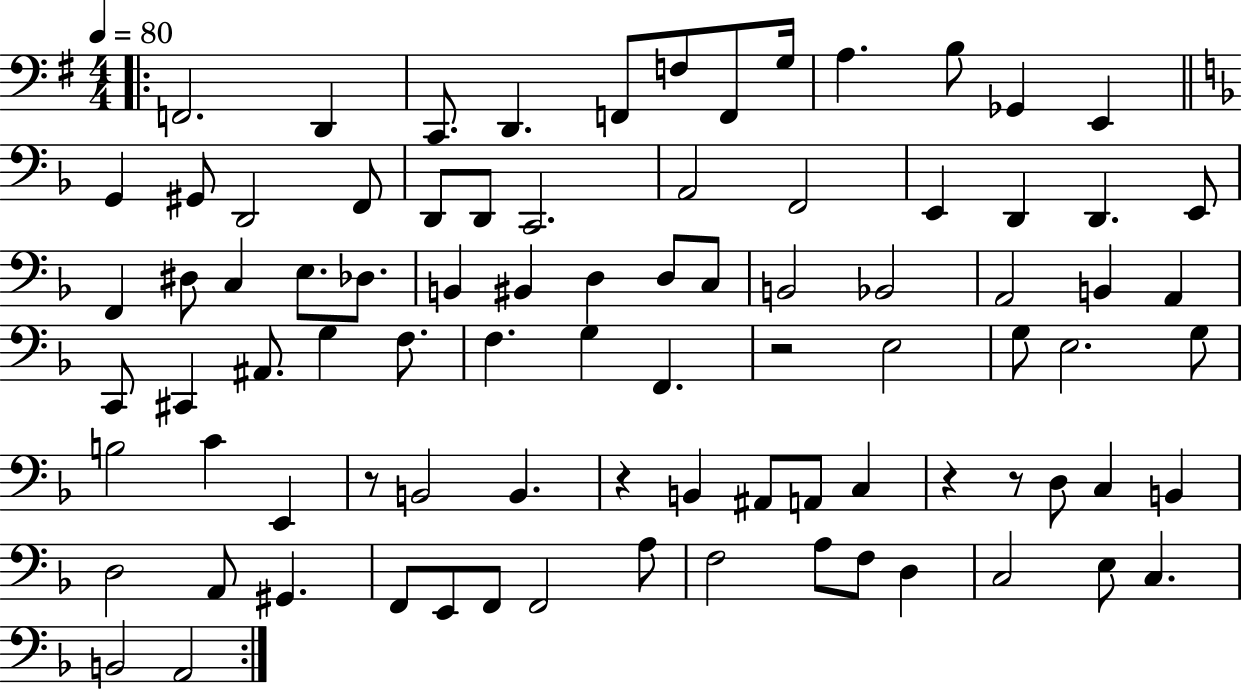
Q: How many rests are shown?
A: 5